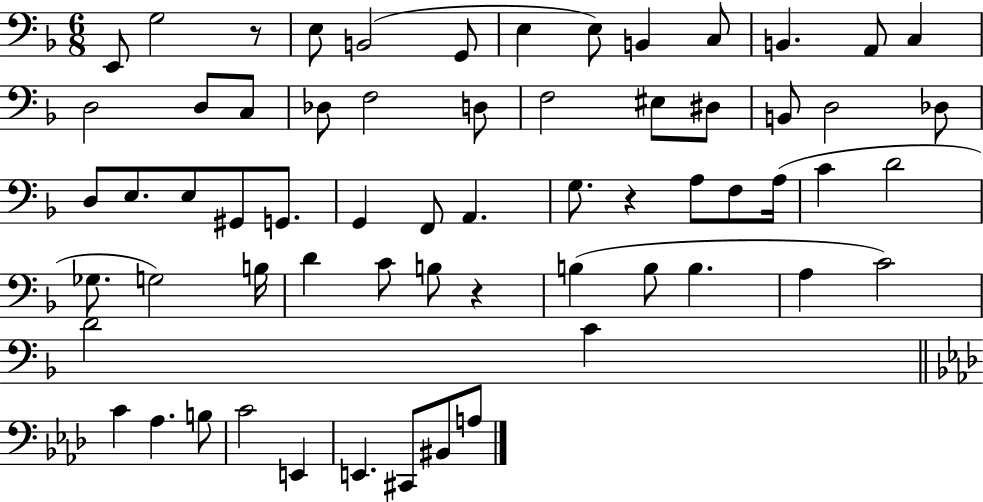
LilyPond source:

{
  \clef bass
  \numericTimeSignature
  \time 6/8
  \key f \major
  e,8 g2 r8 | e8 b,2( g,8 | e4 e8) b,4 c8 | b,4. a,8 c4 | \break d2 d8 c8 | des8 f2 d8 | f2 eis8 dis8 | b,8 d2 des8 | \break d8 e8. e8 gis,8 g,8. | g,4 f,8 a,4. | g8. r4 a8 f8 a16( | c'4 d'2 | \break ges8. g2) b16 | d'4 c'8 b8 r4 | b4( b8 b4. | a4 c'2) | \break d'2 c'4 | \bar "||" \break \key aes \major c'4 aes4. b8 | c'2 e,4 | e,4. cis,8 bis,8 a8 | \bar "|."
}